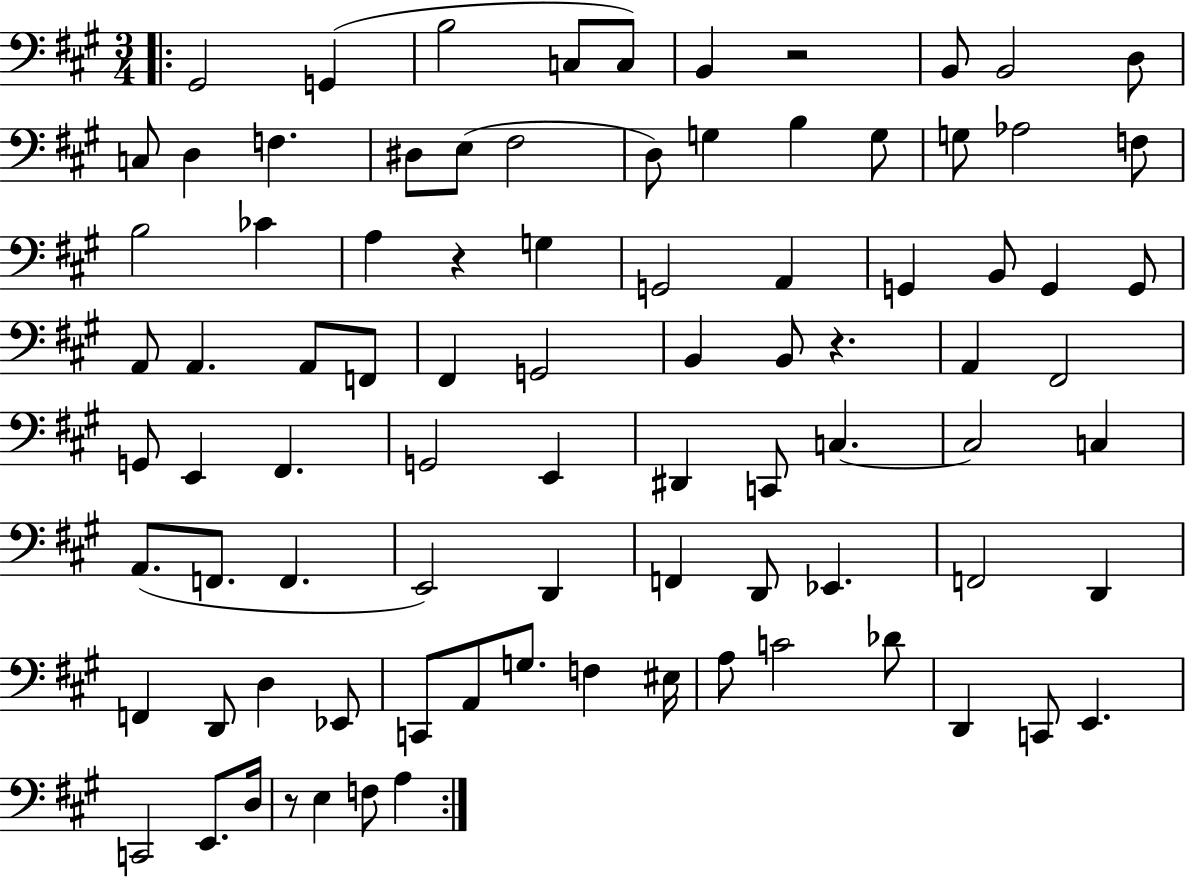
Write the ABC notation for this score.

X:1
T:
M:3/4
L:1/8
K:A clef=bass
|: G,,4 (=G,,2 | B,4 =C, =C,) | B,,2 z4 | B,, B,,4 D, |
=C, D,2 =F,3 | ^D, (E, F,4 | D,) =G,2 B,2 =G, | =G, _A,4 =F, |
B,4 _C2 | A,2 z2 =G,2 | =G,,4 A,,2 | =G,,2 B,, =G,,2 =G,, |
A,, A,,3 A,, =F,, | F,,2 =G,,4 | B,,2 B,, z3 | A,,2 F,,4 |
=G,, E,,2 F,,3 | =G,,4 E,,2 | ^D,,2 =C,, =C,3- | =C,4 =C,2 |
(A,,3/2 =F,,3/2 =F,,3 | E,,4) D,,2 | =F,,2 D,, _E,,3 | =F,,4 D,,2 |
=F,,2 D,, D,2 _E,, | =C,, A,, =G,3/2 =F,2 ^E,/2 | A, =C4 _D | D,,2 =C,, E,,3 |
=C,,4 E,,3/2 D,/2 | z E,2 =F, A,2 :|